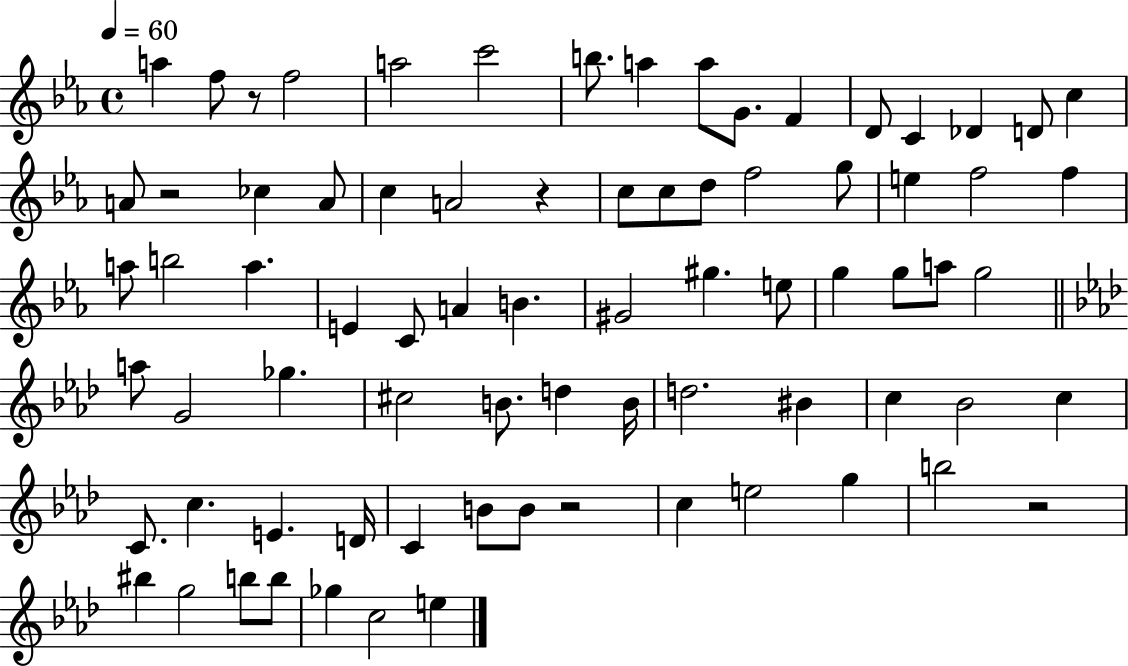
A5/q F5/e R/e F5/h A5/h C6/h B5/e. A5/q A5/e G4/e. F4/q D4/e C4/q Db4/q D4/e C5/q A4/e R/h Cb5/q A4/e C5/q A4/h R/q C5/e C5/e D5/e F5/h G5/e E5/q F5/h F5/q A5/e B5/h A5/q. E4/q C4/e A4/q B4/q. G#4/h G#5/q. E5/e G5/q G5/e A5/e G5/h A5/e G4/h Gb5/q. C#5/h B4/e. D5/q B4/s D5/h. B#4/q C5/q Bb4/h C5/q C4/e. C5/q. E4/q. D4/s C4/q B4/e B4/e R/h C5/q E5/h G5/q B5/h R/h B#5/q G5/h B5/e B5/e Gb5/q C5/h E5/q